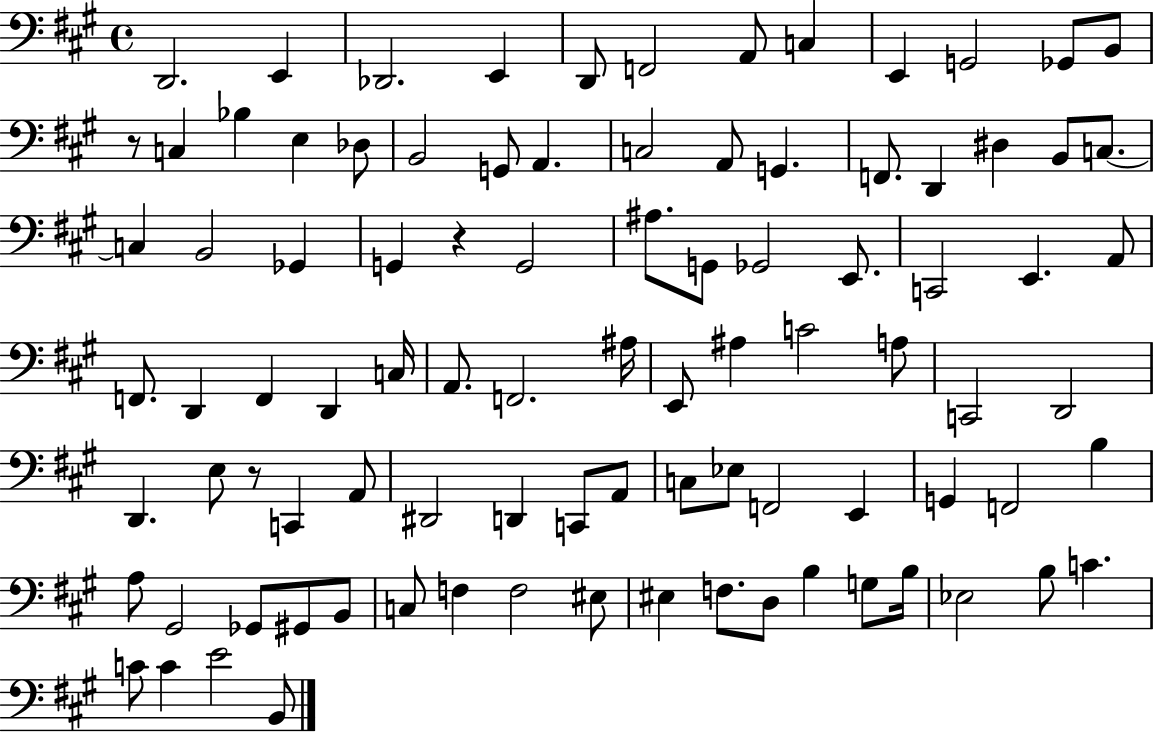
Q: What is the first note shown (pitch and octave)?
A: D2